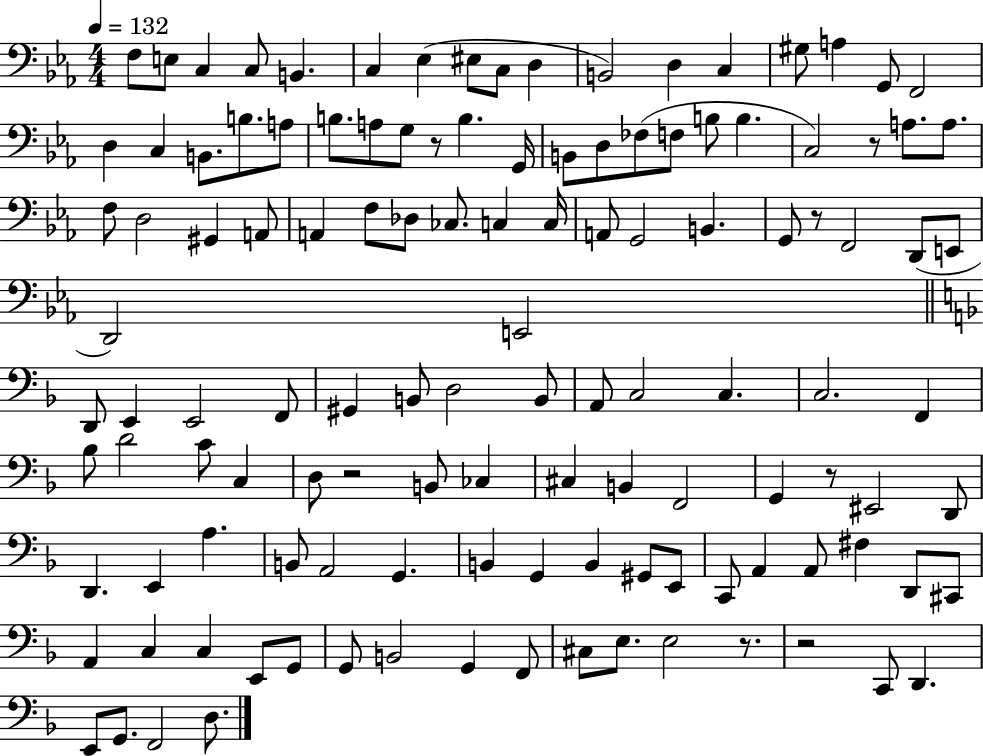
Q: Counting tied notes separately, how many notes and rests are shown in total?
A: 123